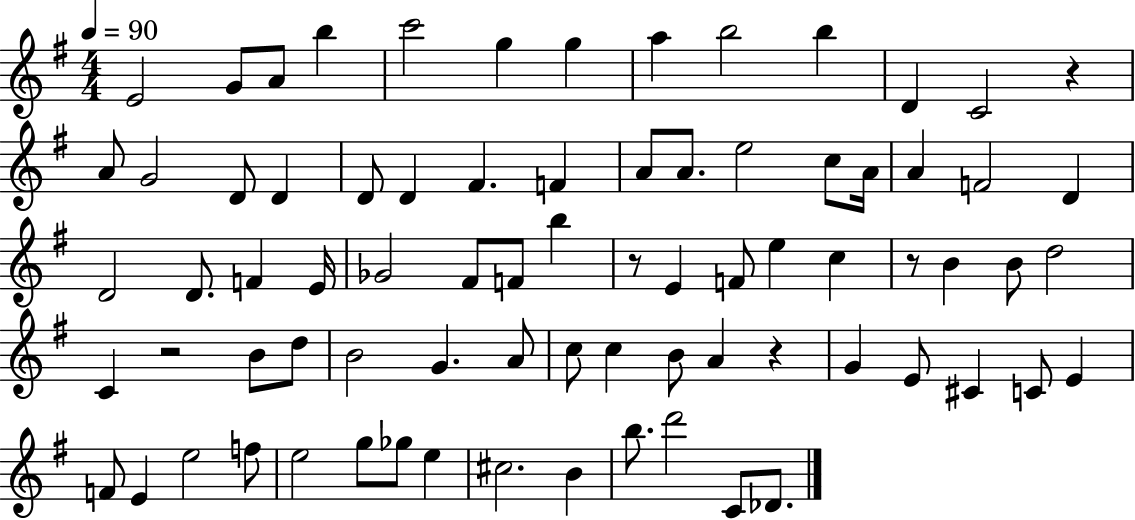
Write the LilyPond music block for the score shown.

{
  \clef treble
  \numericTimeSignature
  \time 4/4
  \key g \major
  \tempo 4 = 90
  e'2 g'8 a'8 b''4 | c'''2 g''4 g''4 | a''4 b''2 b''4 | d'4 c'2 r4 | \break a'8 g'2 d'8 d'4 | d'8 d'4 fis'4. f'4 | a'8 a'8. e''2 c''8 a'16 | a'4 f'2 d'4 | \break d'2 d'8. f'4 e'16 | ges'2 fis'8 f'8 b''4 | r8 e'4 f'8 e''4 c''4 | r8 b'4 b'8 d''2 | \break c'4 r2 b'8 d''8 | b'2 g'4. a'8 | c''8 c''4 b'8 a'4 r4 | g'4 e'8 cis'4 c'8 e'4 | \break f'8 e'4 e''2 f''8 | e''2 g''8 ges''8 e''4 | cis''2. b'4 | b''8. d'''2 c'8 des'8. | \break \bar "|."
}